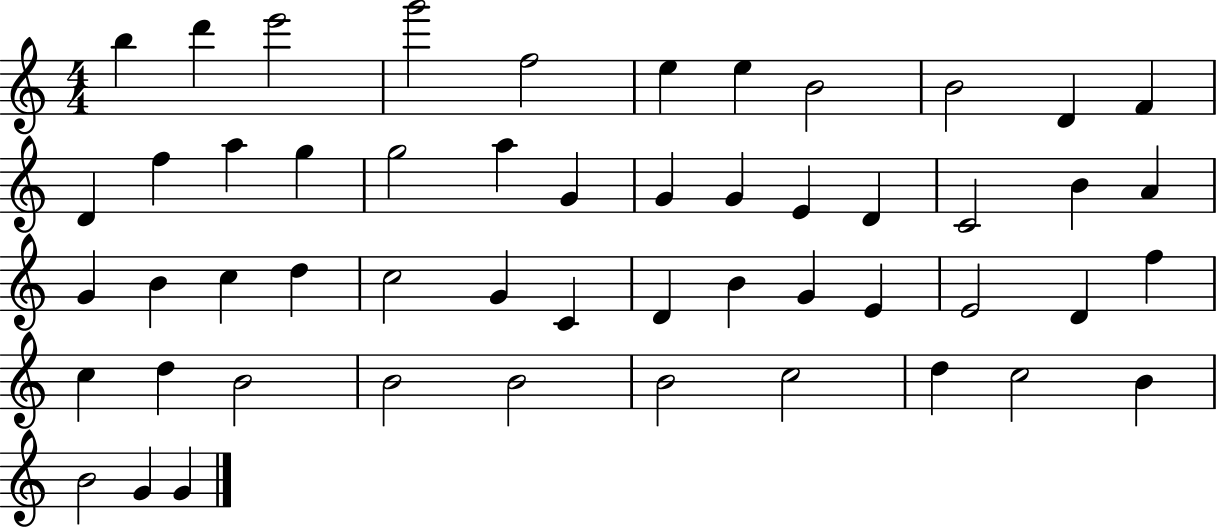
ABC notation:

X:1
T:
M:4/4
L:1/8
K:C
b2 d'2 e'4 | g'4 f4 | e2 e2 B4 | B4 D2 F2 |
D2 f2 a2 g2 | g4 a2 G2 | G2 G2 E2 D2 | C4 B2 A2 |
G2 B2 c2 d2 | c4 G2 C2 | D2 B2 G2 E2 | E4 D2 f2 |
c2 d2 B4 | B4 B4 | B4 c4 | d2 c4 B2 |
B4 G2 G2 |]